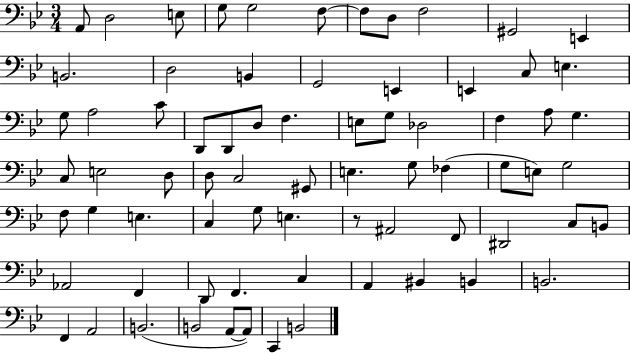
{
  \clef bass
  \numericTimeSignature
  \time 3/4
  \key bes \major
  a,8 d2 e8 | g8 g2 f8~ | f8 d8 f2 | gis,2 e,4 | \break b,2. | d2 b,4 | g,2 e,4 | e,4 c8 e4. | \break g8 a2 c'8 | d,8 d,8 d8 f4. | e8 g8 des2 | f4 a8 g4. | \break c8 e2 d8 | d8 c2 gis,8 | e4. g8 fes4( | g8 e8) g2 | \break f8 g4 e4. | c4 g8 e4. | r8 ais,2 f,8 | dis,2 c8 b,8 | \break aes,2 f,4 | d,8 f,4. c4 | a,4 bis,4 b,4 | b,2. | \break f,4 a,2 | b,2.( | b,2 a,8~ a,8) | c,4 b,2 | \break \bar "|."
}